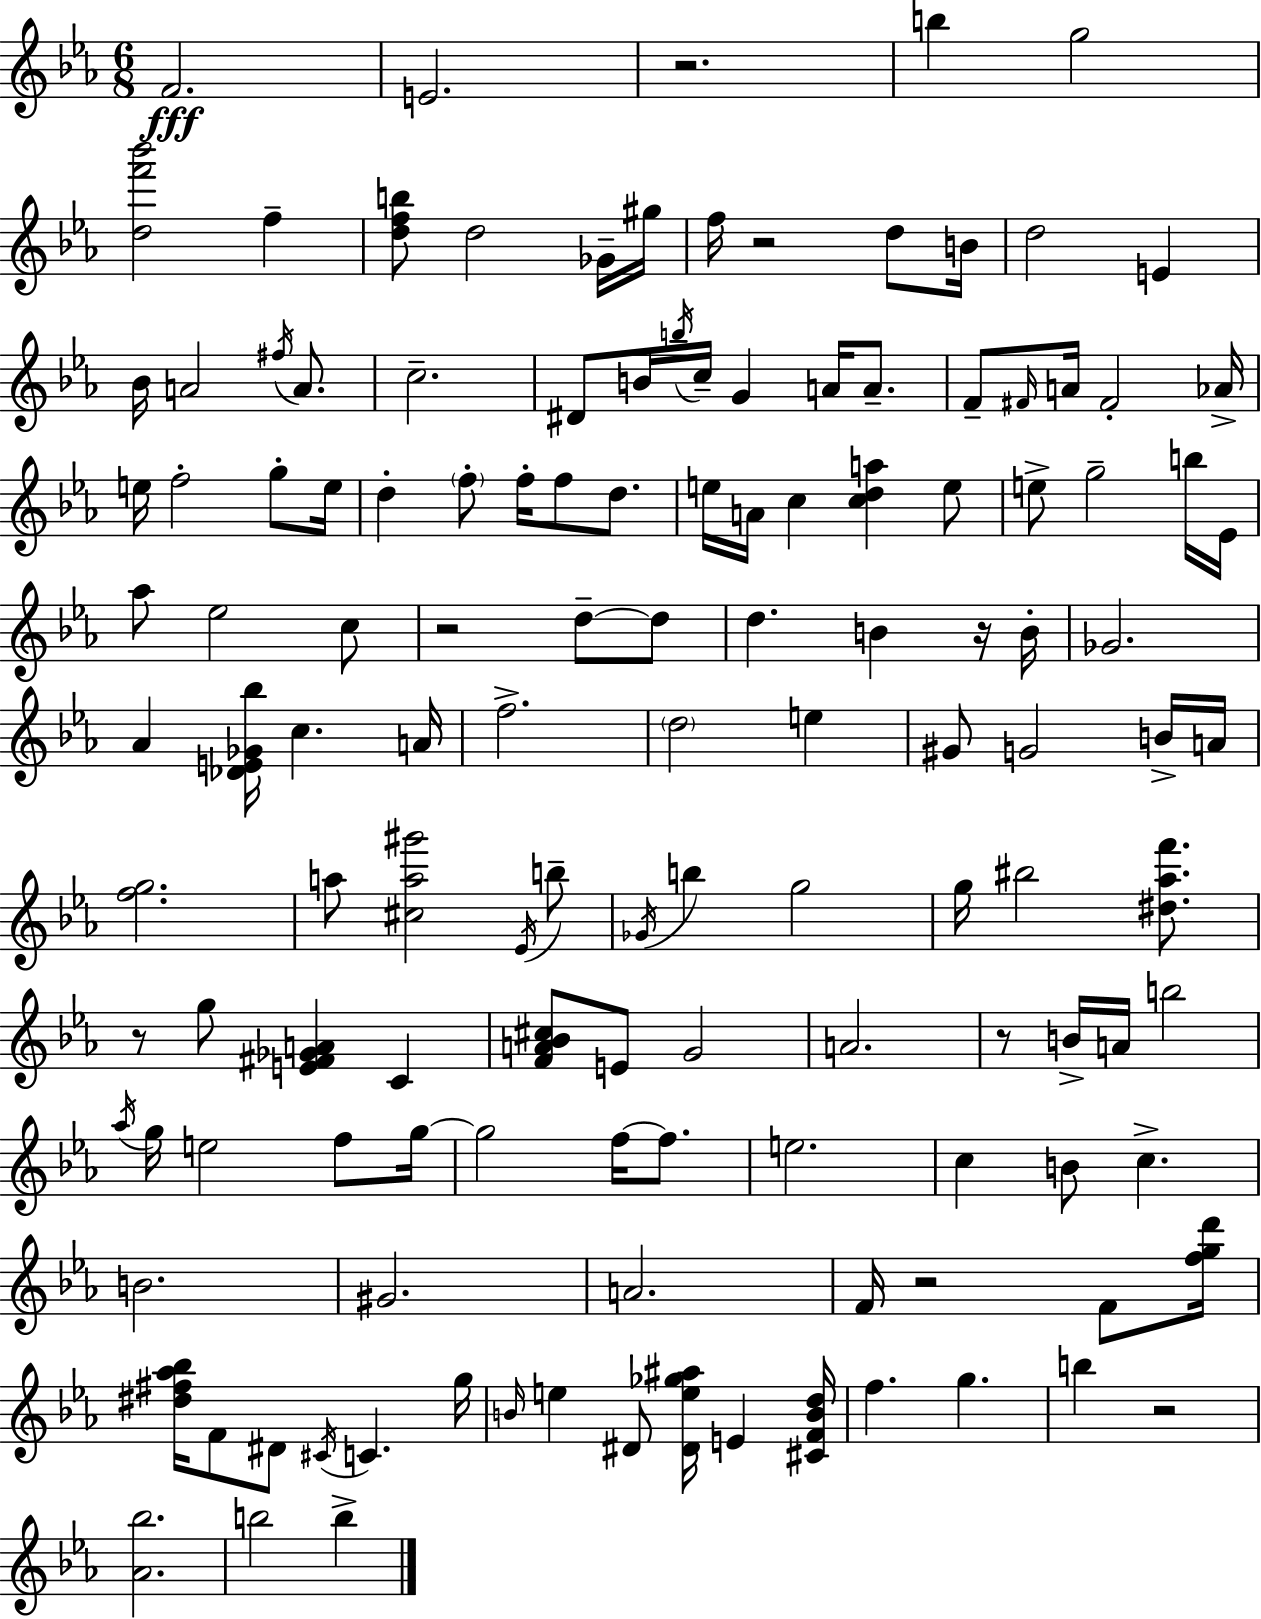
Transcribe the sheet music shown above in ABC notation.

X:1
T:
M:6/8
L:1/8
K:Eb
!fff!F6 | =E6 | z6 | =b2 g4 |
[df'b']4 !tenuto!f2 | [df=b] d4 !tenuto!_G/2 ^g/2 | f/2 z4 d =B/2 | d4 =E2 |
B/2 =A4 {/^f/2} =A3/2 | !tenuto!c6 | ^D =B/2 {/=b/2} !tenuto!c/2 G2 =A/2 !tenuto!=A3/2 | !tenuto!F {^F/2} =A/2 .^F4 !accent!_A/2 |
=e/2 .f4 .g =e/2 | .d2 .f .f/2 f d3/2 | =e/2 =A/2 c2 [cd=a]2 =e | !accent!=e !tenuto!g4 =b/2 _E/2 |
a e4 c | z4 !tenuto!d- d | d3 =B2 z/2 .=B/2 | _G6 |
A2 [_D=E_Gb]/2 c3 =A/2 | !accent!f6 | d4 =e2 | ^G =G4 !accent!=B/2 =A/2 |
[fg]6 | =a [^c=a^g']4 {/E/2} !tenuto!=b | {/_G/2} =b2 =g4 | g/2 ^b4 [^daf']3/2 |
z g [=E^F_G=A]2 C2 | [F=AB^c] =E G4 | =A6 | z !accent!=B/2 =A/2 =b4 |
{/a/2} g/2 =e4 f g/2- | g4 f/2- f3/2 | =e6 | c2 =B !accent!c3 |
=B6 | ^G6 | =A6 | F/2 z4 F [fgd']/2 |
[^d^fab]/2 =F ^D {/^C/2} =C3 g/2 | {=B/2} =e2 ^D [^D=e_g^a]/2 =E2 [^CF=B=d]/2 | f3 g3 | =b2 z4 |
[Ab]6 | =b4 !accent!=b2 |]